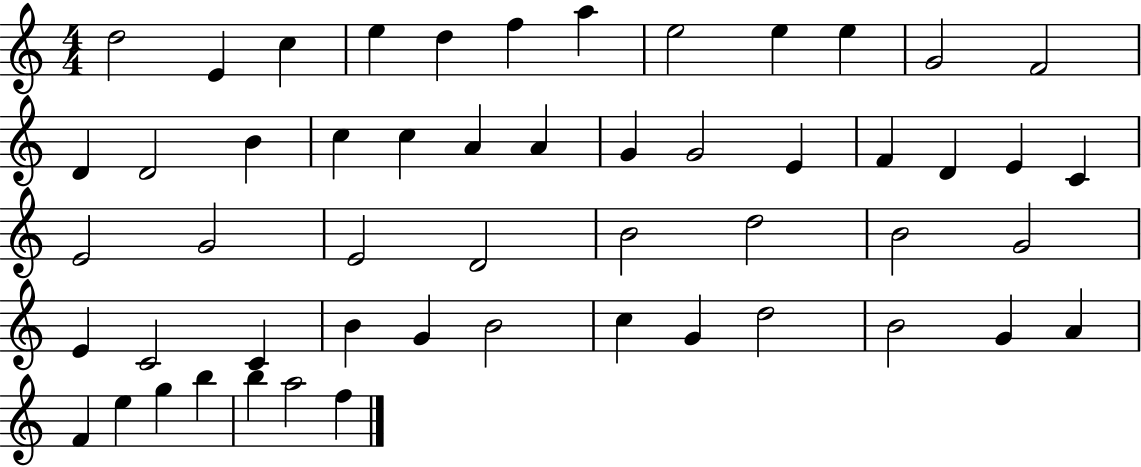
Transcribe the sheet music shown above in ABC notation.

X:1
T:
M:4/4
L:1/8
K:C
d4 E2 c2 | e2 d2 f2 a2 | e4 e2 e2 | G4 F4 |
D2 D4 B2 | c2 c2 A2 A2 | G2 G4 E2 | F2 D2 E2 C2 |
E4 G4 | E4 D4 | B4 d4 | B4 G4 |
E2 C4 C2 | B2 G2 B4 | c2 G2 d4 | B4 G2 A2 |
F2 e2 g2 b2 | b2 a4 f2 |]